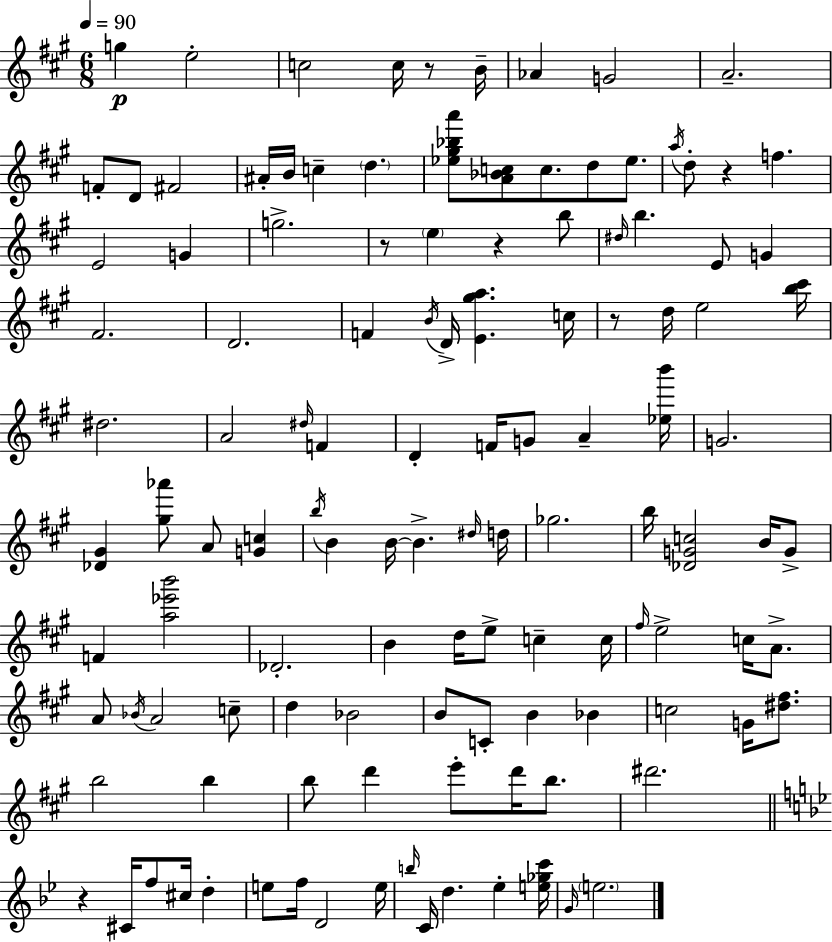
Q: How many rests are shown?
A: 6